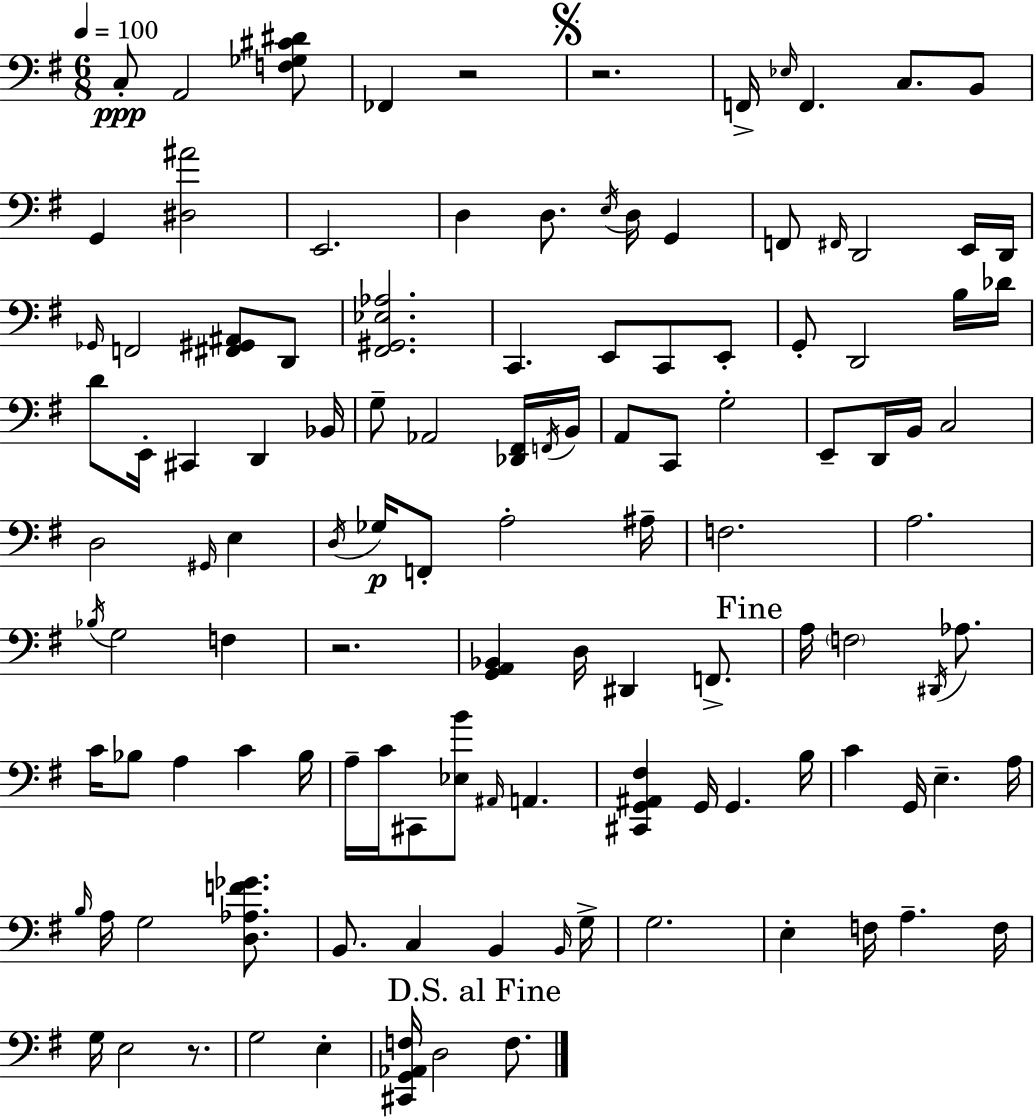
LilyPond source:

{
  \clef bass
  \numericTimeSignature
  \time 6/8
  \key g \major
  \tempo 4 = 100
  c8-.\ppp a,2 <f ges cis' dis'>8 | fes,4 r2 | \mark \markup { \musicglyph "scripts.segno" } r2. | f,16-> \grace { ees16 } f,4. c8. b,8 | \break g,4 <dis ais'>2 | e,2. | d4 d8. \acciaccatura { e16 } d16 g,4 | f,8 \grace { fis,16 } d,2 e,16 d,16 | \break \grace { ges,16 } f,2 <fis, gis, ais,>8 d,8 | <fis, gis, ees aes>2. | c,4. e,8 c,8 e,8-. | g,8-. d,2 b16 des'16 | \break d'8 e,16-. cis,4 d,4 bes,16 | g8-- aes,2 <des, fis,>16 \acciaccatura { f,16 } b,16 | a,8 c,8 g2-. | e,8-- d,16 b,16 c2 | \break d2 \grace { gis,16 } e4 | \acciaccatura { d16 } ges16\p f,8-. a2-. ais16-- | f2. | a2. | \break \acciaccatura { bes16 } g2 f4 | r2. | <g, a, bes,>4 d16 dis,4 f,8.-> | \once \override Score.RehearsalMark.break-visibility = #begin-of-line-invisible \once \override Score.RehearsalMark.self-alignment-X = #RIGHT \mark "Fine" a16 \parenthesize f2 \acciaccatura { dis,16 } aes8. | \break c'16 bes8 a4 c'4 bes16 | a16-- c'16 cis,8 <ees b'>8 \grace { ais,16 } a,4. | <cis, g, ais, fis>4 g,16 g,4. b16 | c'4 g,16 e4.-- a16 | \break \grace { b16 } a16 g2 <d aes f' ges'>8. | b,8. c4 b,4 \grace { b,16 } g16-> | g2. | e4-. f16 a4.-- f16 | \break g16 e2 r8. | g2 e4-. | <cis, g, aes, f>16 d2 f8. | \once \override Score.RehearsalMark.break-visibility = #begin-of-line-invisible \once \override Score.RehearsalMark.self-alignment-X = #RIGHT \mark "D.S. al Fine" \bar "|."
}